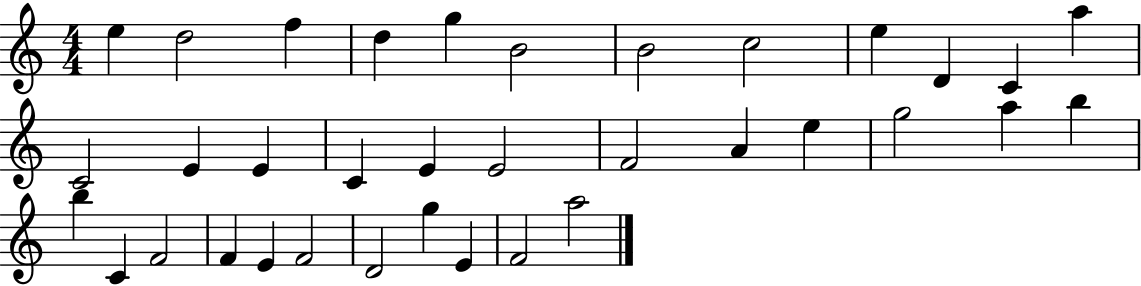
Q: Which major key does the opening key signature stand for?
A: C major